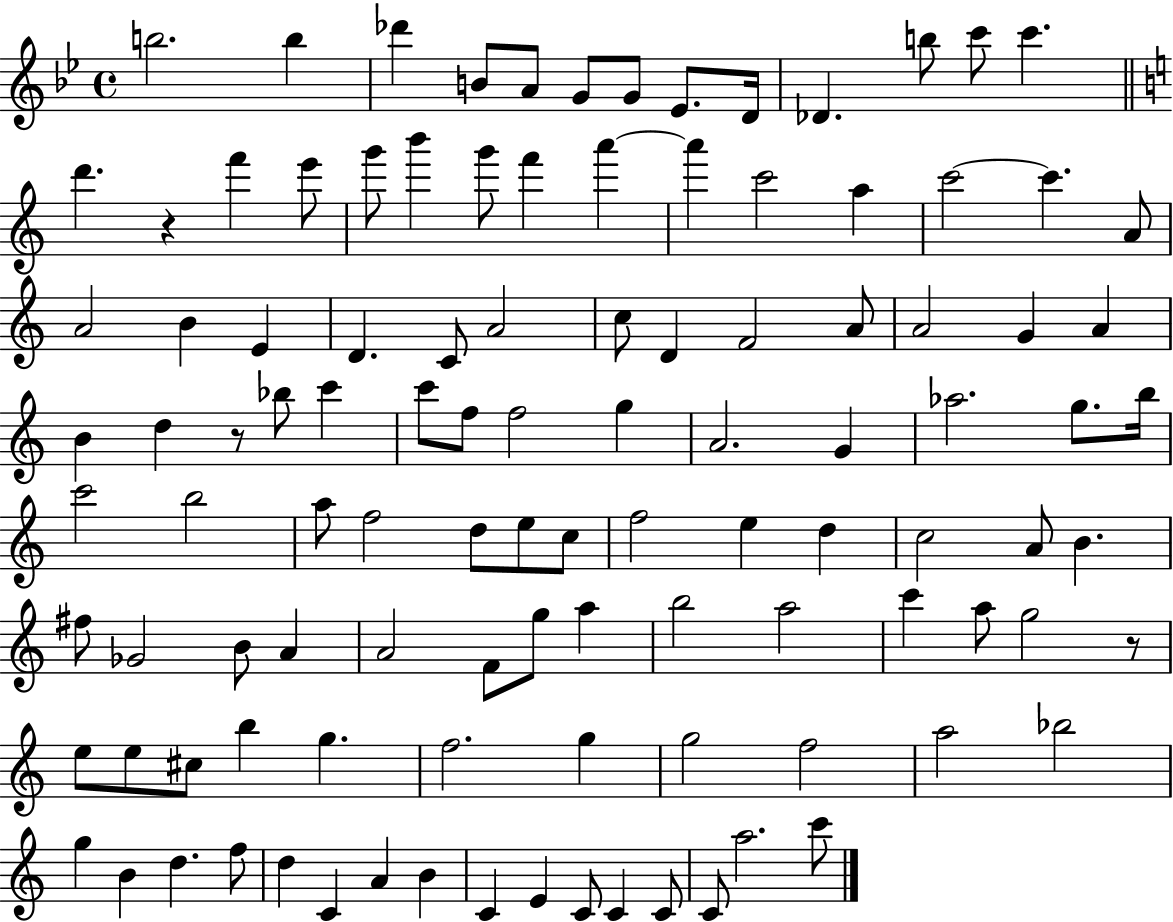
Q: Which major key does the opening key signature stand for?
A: Bb major